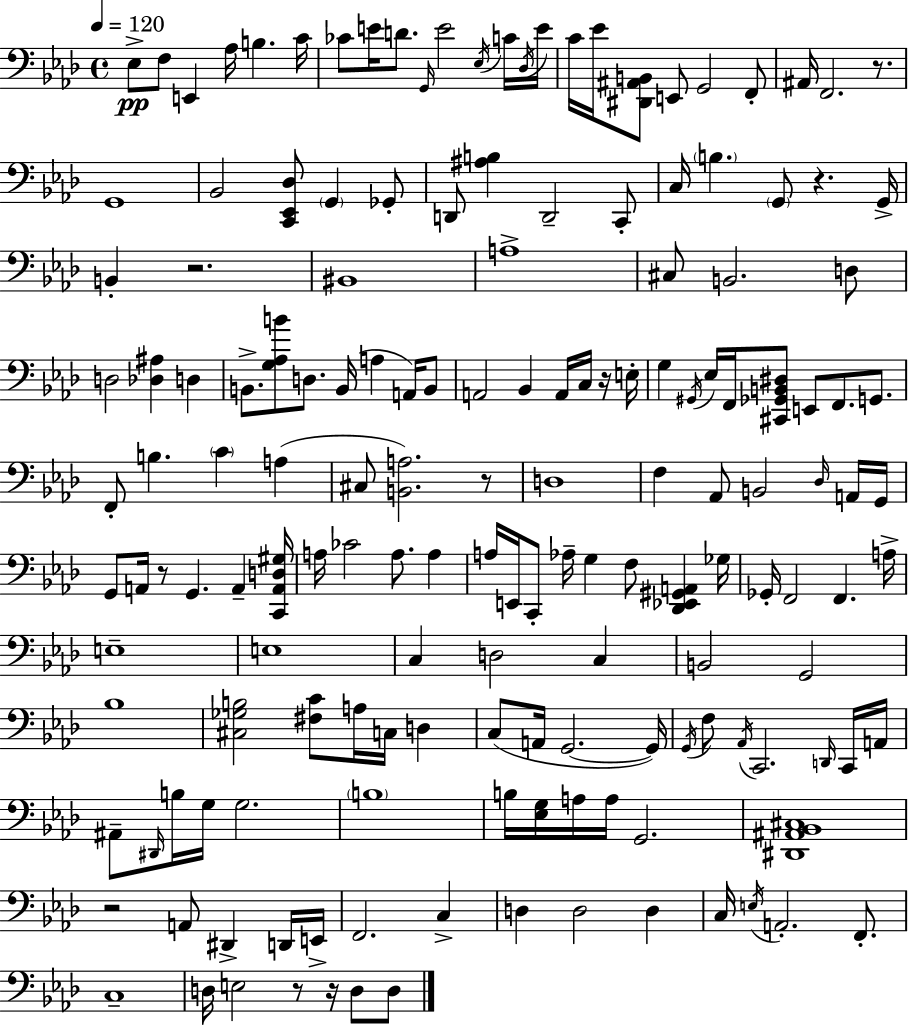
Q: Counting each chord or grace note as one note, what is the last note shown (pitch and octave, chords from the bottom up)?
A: D3